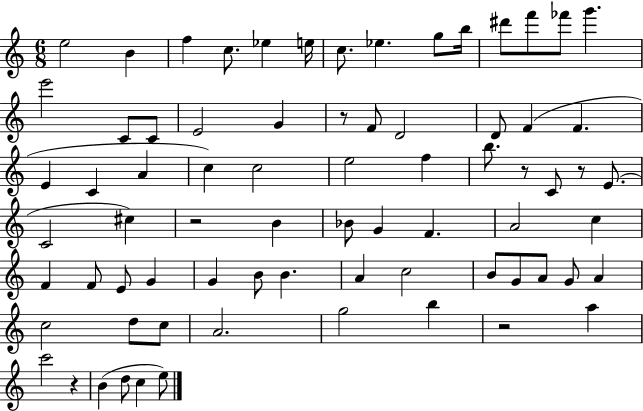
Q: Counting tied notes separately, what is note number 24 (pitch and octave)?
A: F4